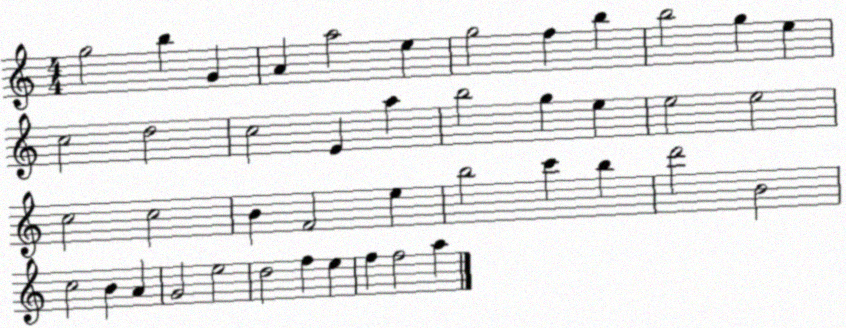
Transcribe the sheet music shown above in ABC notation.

X:1
T:
M:4/4
L:1/8
K:C
g4 b2 G2 | A2 a4 e2 | g4 f2 b2 | b4 g2 e2 |
c4 d4 | c4 E2 a2 | b4 g2 e2 | e4 e4 |
c4 c4 | B2 F4 e2 | b4 c'2 b2 | d'4 B4 |
c4 B2 A2 | G4 e4 | d4 f2 e2 | f2 f4 a2 |]